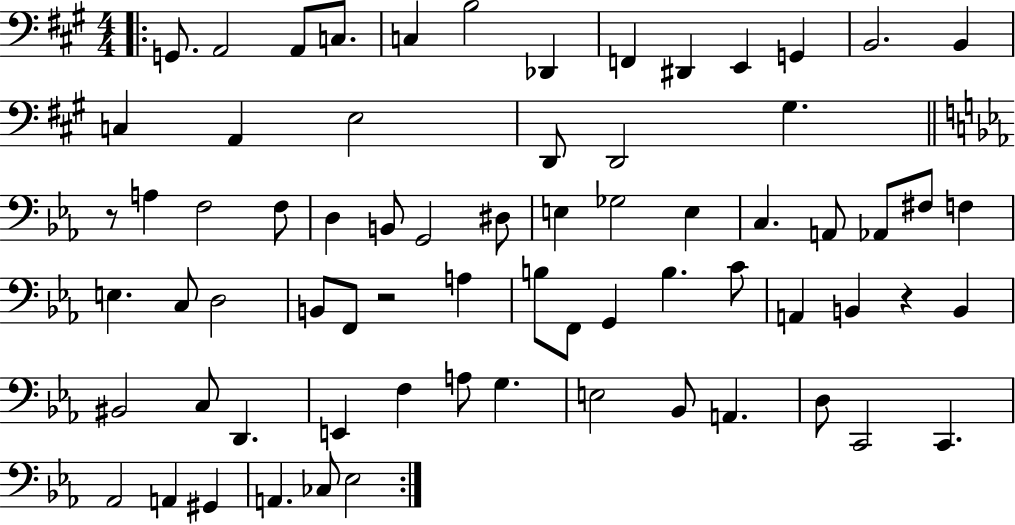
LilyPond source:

{
  \clef bass
  \numericTimeSignature
  \time 4/4
  \key a \major
  \repeat volta 2 { \bar ".|:" g,8. a,2 a,8 c8. | c4 b2 des,4 | f,4 dis,4 e,4 g,4 | b,2. b,4 | \break c4 a,4 e2 | d,8 d,2 gis4. | \bar "||" \break \key c \minor r8 a4 f2 f8 | d4 b,8 g,2 dis8 | e4 ges2 e4 | c4. a,8 aes,8 fis8 f4 | \break e4. c8 d2 | b,8 f,8 r2 a4 | b8 f,8 g,4 b4. c'8 | a,4 b,4 r4 b,4 | \break bis,2 c8 d,4. | e,4 f4 a8 g4. | e2 bes,8 a,4. | d8 c,2 c,4. | \break aes,2 a,4 gis,4 | a,4. ces8 ees2 | }
}